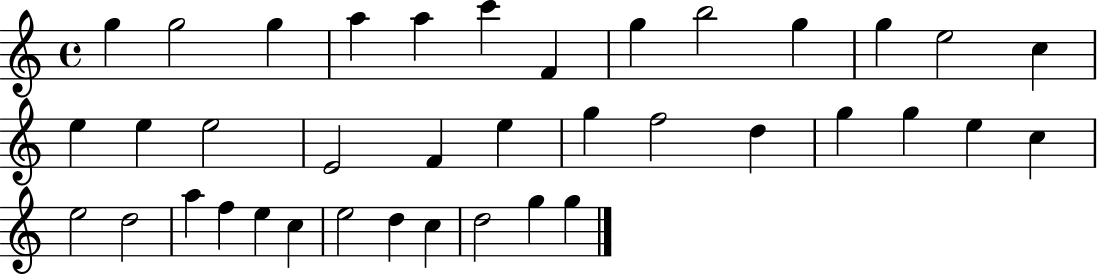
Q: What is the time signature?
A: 4/4